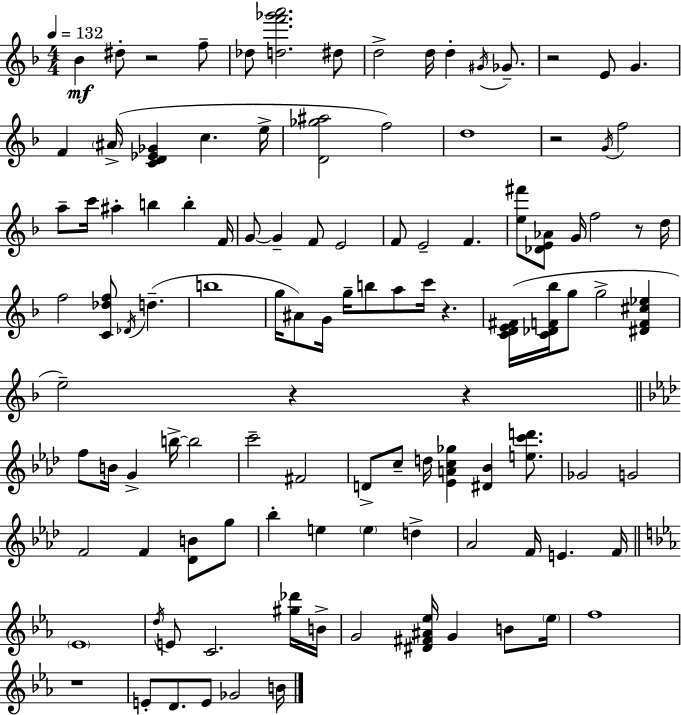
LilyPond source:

{
  \clef treble
  \numericTimeSignature
  \time 4/4
  \key f \major
  \tempo 4 = 132
  bes'4\mf dis''8-. r2 f''8-- | des''8 <d'' f''' ges''' a'''>2. dis''8 | d''2-> d''16 d''4-. \acciaccatura { gis'16 } ges'8.-- | r2 e'8 g'4. | \break f'4 \parenthesize ais'16->( <c' d' ees' ges'>4 c''4. e''16-> | <d' ges'' ais''>2 f''2) | d''1 | r2 \acciaccatura { g'16 } f''2 | \break a''8-- c'''16 ais''4-. b''4 b''4-. f'16 | g'8~ g'4-- f'8 e'2 | f'8 e'2-- f'4. | <e'' fis'''>8 <des' e' aes'>8 g'16 f''2 r8 d''16 | \break f''2 <c' des'' f''>8 \acciaccatura { des'16 } d''4.--( | b''1 | g''16 ais'8) g'16 g''16-- b''8 a''8 c'''16 r4. | <c' d' e' fis'>16( <c' des' f' bes''>16 g''8 g''2-> <dis' f' cis'' ees''>4 | \break e''2--) r4 r4 | \bar "||" \break \key aes \major f''8 b'16 g'4-> b''16->~ b''2 | c'''2-- fis'2 | d'8-> c''8-- d''16 <ees' a' c'' ges''>4 <dis' bes'>4 <e'' c''' d'''>8. | ges'2 g'2 | \break f'2 f'4 <des' b'>8 g''8 | bes''4-. e''4 \parenthesize e''4 d''4-> | aes'2 f'16 e'4. f'16 | \bar "||" \break \key c \minor \parenthesize ees'1 | \acciaccatura { d''16 } e'8 c'2. <gis'' des'''>16 b'16-> | g'2 <dis' fis' ais' ees''>16 g'4 b'8 \parenthesize ees''16 | f''1 | \break r1 | e'8-. d'8. e'8 ges'2 b'16 | \bar "|."
}